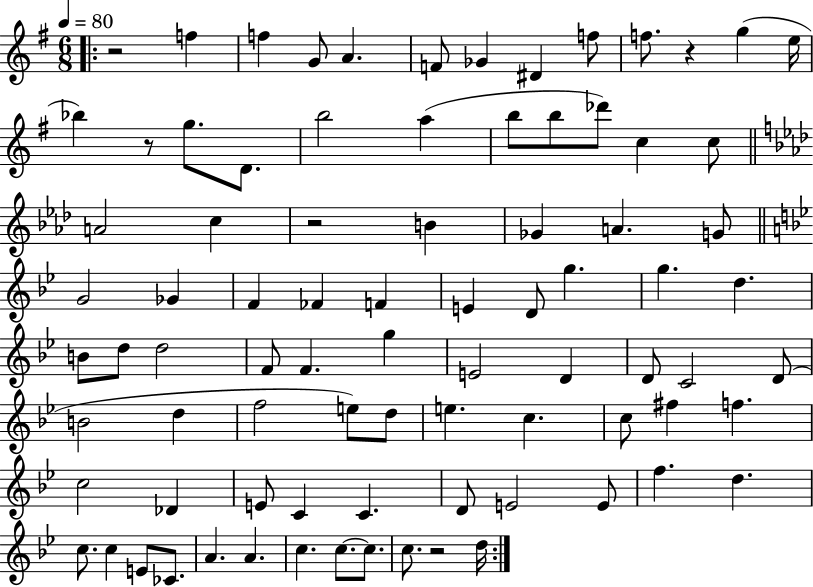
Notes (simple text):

R/h F5/q F5/q G4/e A4/q. F4/e Gb4/q D#4/q F5/e F5/e. R/q G5/q E5/s Bb5/q R/e G5/e. D4/e. B5/h A5/q B5/e B5/e Db6/e C5/q C5/e A4/h C5/q R/h B4/q Gb4/q A4/q. G4/e G4/h Gb4/q F4/q Fb4/q F4/q E4/q D4/e G5/q. G5/q. D5/q. B4/e D5/e D5/h F4/e F4/q. G5/q E4/h D4/q D4/e C4/h D4/e B4/h D5/q F5/h E5/e D5/e E5/q. C5/q. C5/e F#5/q F5/q. C5/h Db4/q E4/e C4/q C4/q. D4/e E4/h E4/e F5/q. D5/q. C5/e. C5/q E4/e Cb4/e. A4/q. A4/q. C5/q. C5/e. C5/e. C5/e. R/h D5/s